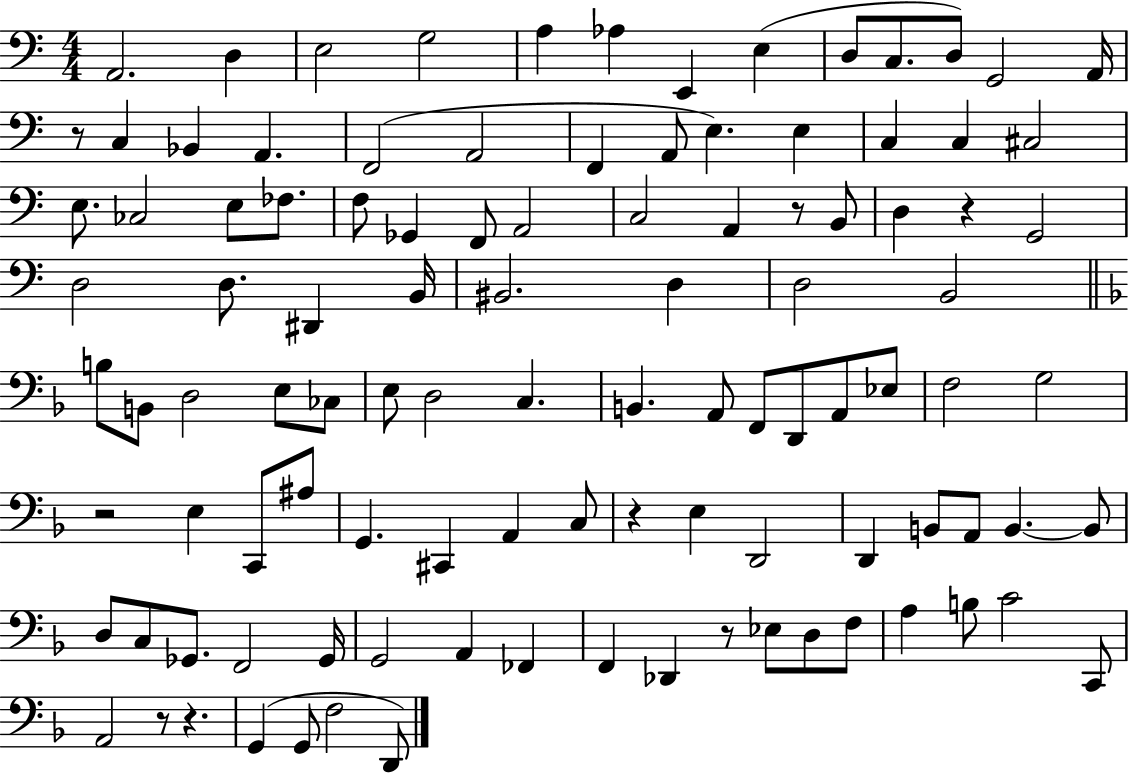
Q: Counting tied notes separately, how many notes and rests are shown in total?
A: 106